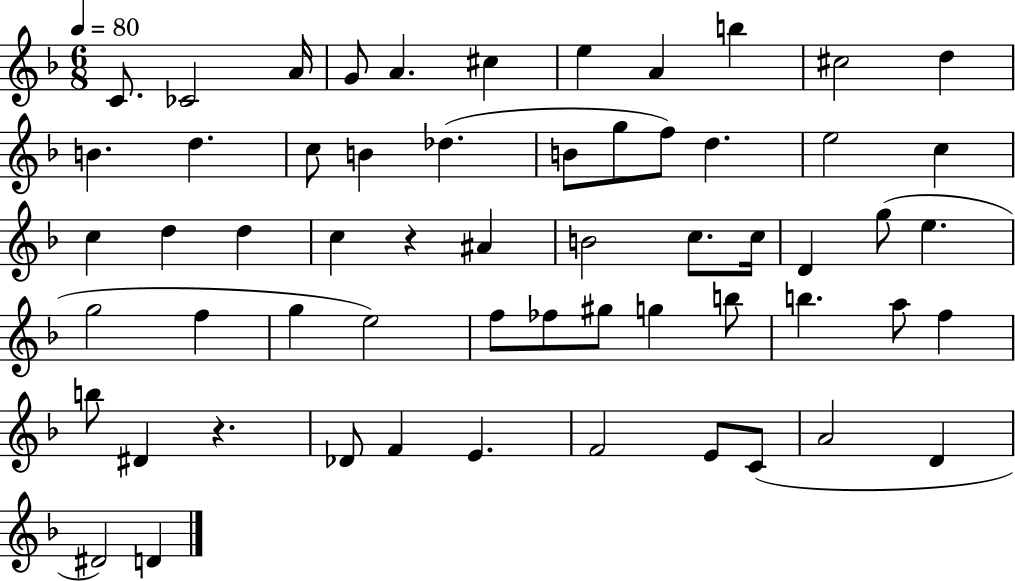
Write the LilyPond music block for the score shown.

{
  \clef treble
  \numericTimeSignature
  \time 6/8
  \key f \major
  \tempo 4 = 80
  c'8. ces'2 a'16 | g'8 a'4. cis''4 | e''4 a'4 b''4 | cis''2 d''4 | \break b'4. d''4. | c''8 b'4 des''4.( | b'8 g''8 f''8) d''4. | e''2 c''4 | \break c''4 d''4 d''4 | c''4 r4 ais'4 | b'2 c''8. c''16 | d'4 g''8( e''4. | \break g''2 f''4 | g''4 e''2) | f''8 fes''8 gis''8 g''4 b''8 | b''4. a''8 f''4 | \break b''8 dis'4 r4. | des'8 f'4 e'4. | f'2 e'8 c'8( | a'2 d'4 | \break dis'2) d'4 | \bar "|."
}